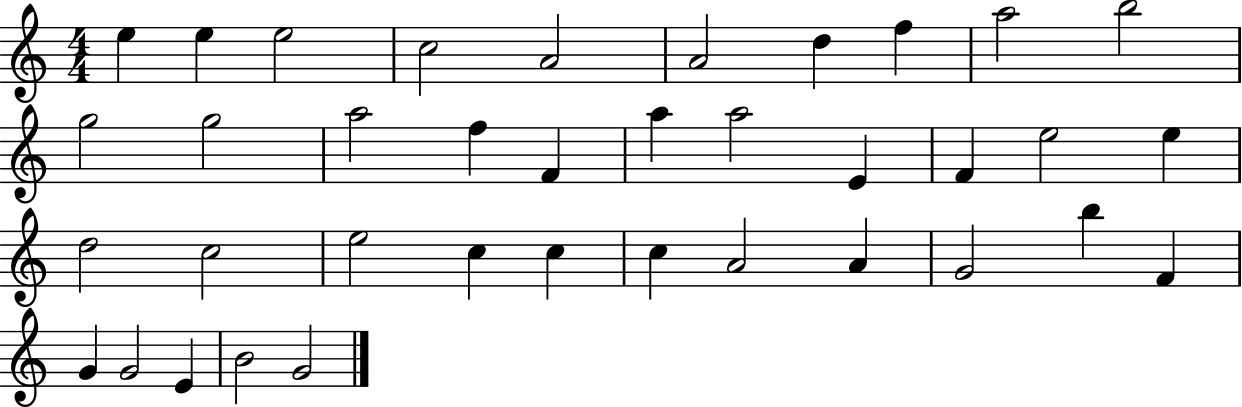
X:1
T:
M:4/4
L:1/8
K:C
e2 e2 e4 | c4 A4 | A4 d2 f2 | a4 b4 |
g4 g4 | a4 f2 F2 | a2 a4 E2 | F2 e4 e2 |
d4 c4 | e4 c2 c2 | c2 A4 A2 | G4 b2 F2 |
G2 G4 E2 | B4 G4 |]